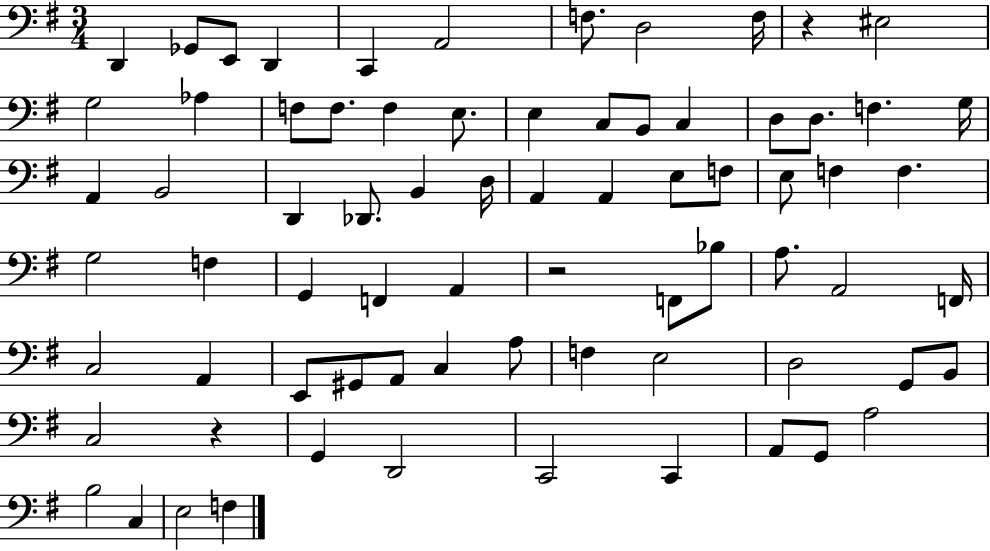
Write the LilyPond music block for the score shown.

{
  \clef bass
  \numericTimeSignature
  \time 3/4
  \key g \major
  d,4 ges,8 e,8 d,4 | c,4 a,2 | f8. d2 f16 | r4 eis2 | \break g2 aes4 | f8 f8. f4 e8. | e4 c8 b,8 c4 | d8 d8. f4. g16 | \break a,4 b,2 | d,4 des,8. b,4 d16 | a,4 a,4 e8 f8 | e8 f4 f4. | \break g2 f4 | g,4 f,4 a,4 | r2 f,8 bes8 | a8. a,2 f,16 | \break c2 a,4 | e,8 gis,8 a,8 c4 a8 | f4 e2 | d2 g,8 b,8 | \break c2 r4 | g,4 d,2 | c,2 c,4 | a,8 g,8 a2 | \break b2 c4 | e2 f4 | \bar "|."
}